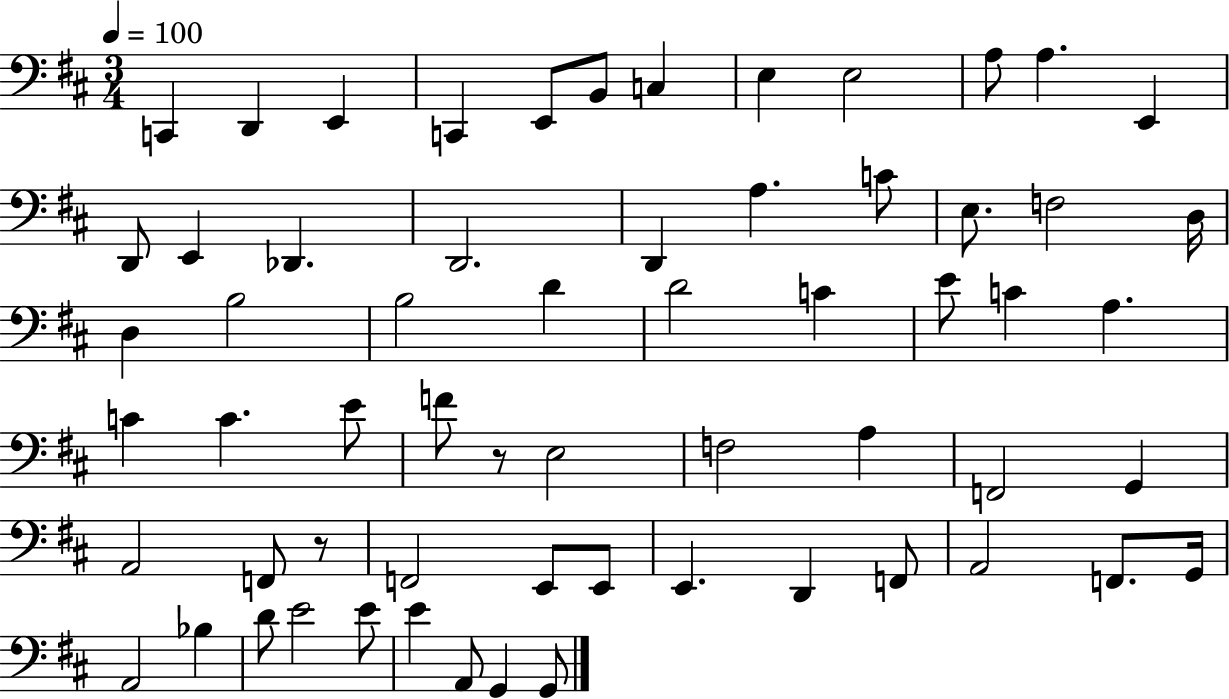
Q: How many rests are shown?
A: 2